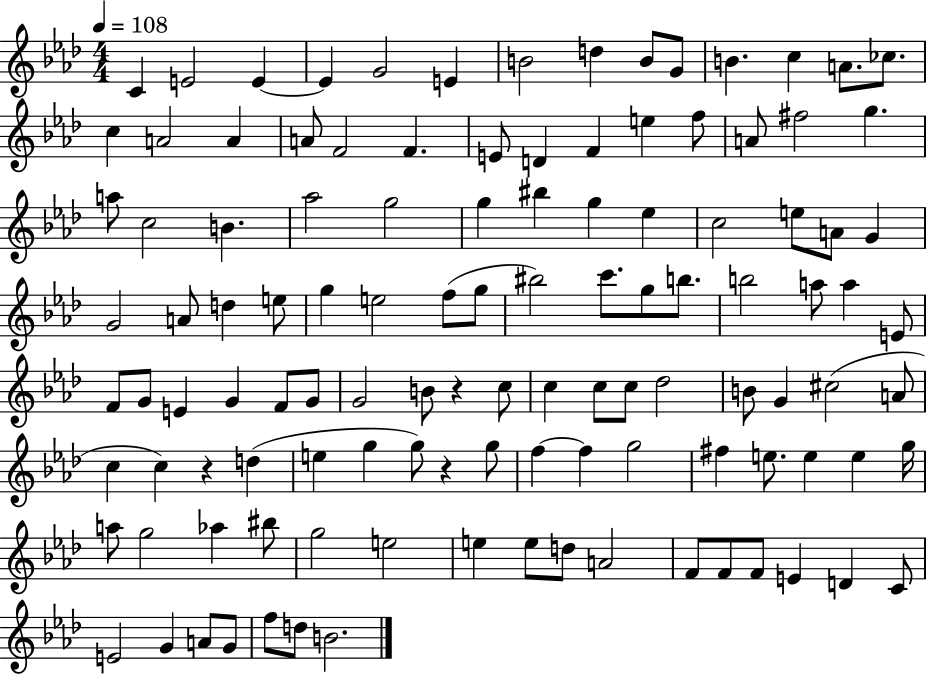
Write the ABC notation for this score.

X:1
T:
M:4/4
L:1/8
Q:1/4=108
K:Ab
C2 =E4 =E2- | =E2 G4 =E2 | =B4 =d2 =B G | =B3 c2 =A3/2 _c3/2 |
c2 =A4 =A2 | =A F4 F3 | =E =D2 F2 =e2 f | =A ^f4 g3 |
=a c4 =B3 | a4 g4 | g2 ^b2 g2 e2 | c4 =e =A G2 |
G4 =A =d2 =e | g2 =e4 (f g | ^b4) c'3/2 g =b3/2 | =b4 =a =a2 =E |
F G =E2 G2 F G | G4 =B z2 c | c2 c c d4 | =B G2 (^c4 =A |
c2 c2) z2 (=d2 | =e2 g2 g) z2 g | f2- f2 g4 | ^f2 =e3/2 =e2 =e2 g/2 |
=a g4 _a2 ^b | g4 =e4 | =e2 =e =d =A4 | F F F =E2 =D2 C |
=E4 G2 =A G | f =d =B6 |]